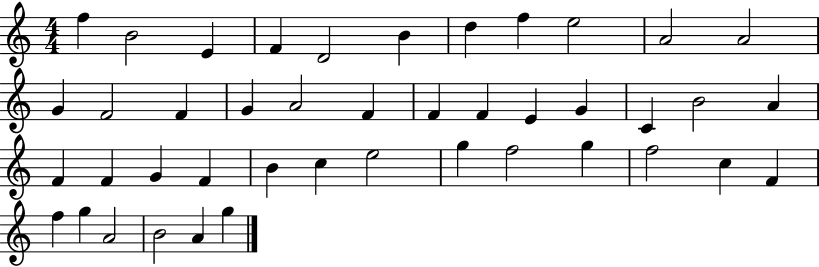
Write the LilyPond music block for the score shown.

{
  \clef treble
  \numericTimeSignature
  \time 4/4
  \key c \major
  f''4 b'2 e'4 | f'4 d'2 b'4 | d''4 f''4 e''2 | a'2 a'2 | \break g'4 f'2 f'4 | g'4 a'2 f'4 | f'4 f'4 e'4 g'4 | c'4 b'2 a'4 | \break f'4 f'4 g'4 f'4 | b'4 c''4 e''2 | g''4 f''2 g''4 | f''2 c''4 f'4 | \break f''4 g''4 a'2 | b'2 a'4 g''4 | \bar "|."
}